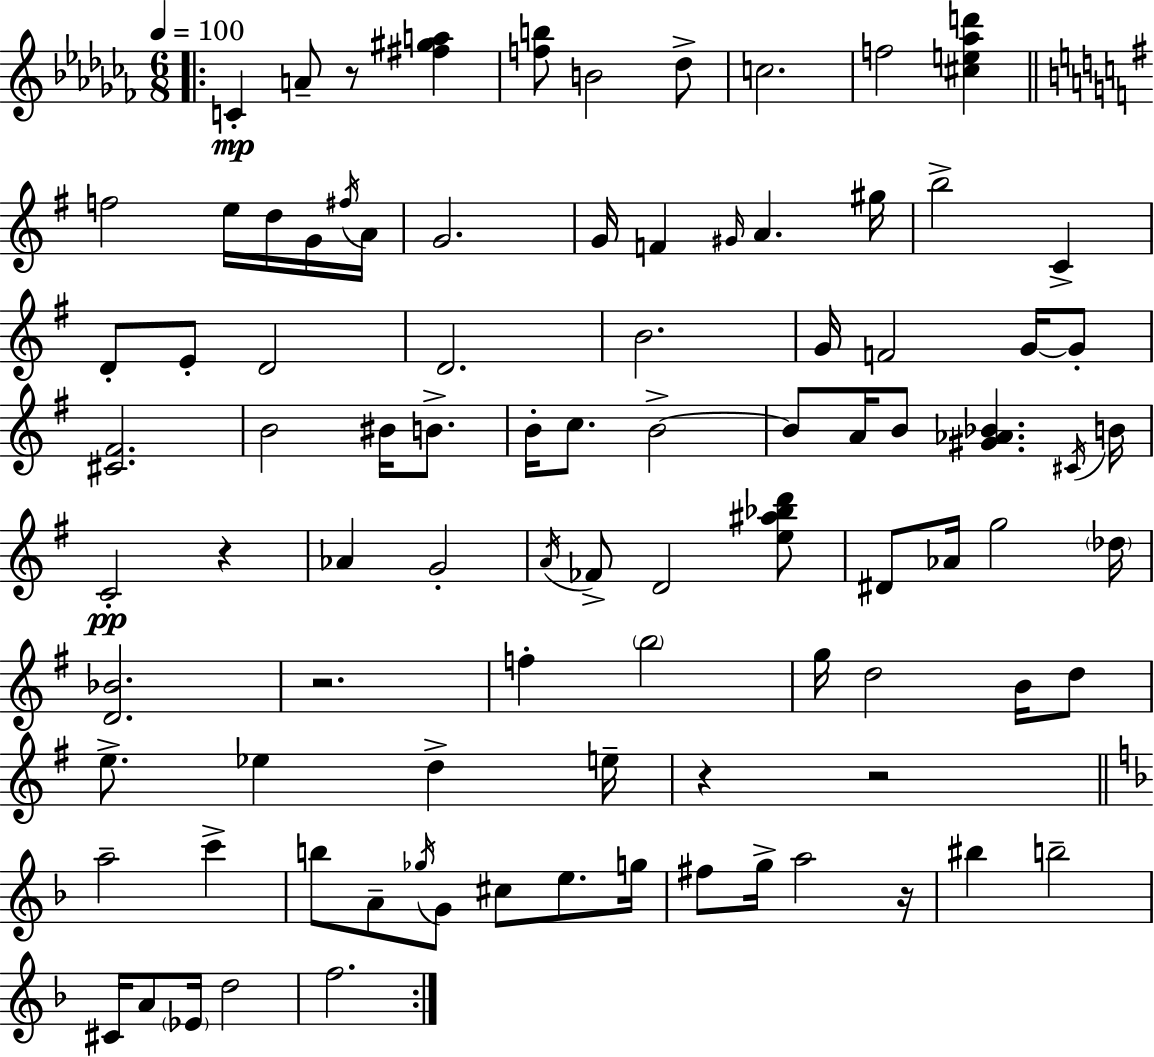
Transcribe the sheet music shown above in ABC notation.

X:1
T:
M:6/8
L:1/8
Q:1/4=100
K:Abm
|: !mp!.=C2 !tenuto!=A z [^f^g=a]2 | [=f=b] =B4 !accent!d | =c6 | =f4 [^c=ea=d']2 ||
K:Em
=f4 e/2 d/2 G/2 {/^f/2} A/2 | G6 | G/2 =F2 {^G/2} A3 ^g/2 | !accent!b4 !accent!C2 |
.D .E D4 | D6 | B6 | G/2 =F4 G/2- .G |
[^CF]6 | B4 ^B/2 !accent!=B3/2 | .B/2 c3/2 !accent!B4- | B A/2 B [^G_A_B]3 {/^C/2} =B/2 |
!pp!.C4 z2 | _A2 .G4 | {/A/2} !accent!_F D4 [e^a_bd'] | ^D _A/2 g4 _d/2 |
[D_B]6 | z6 | .=f2 b4 | g/2 d4 B/2 d |
!accent!e3/2 _e2 !accent!d2 !tenuto!=e/2 | z2 z4 ||
K:Dm
!tenuto!a4 !accent!c'2 | =b !tenuto!A {/_g/2} =G ^c e3/2 =g/2 | ^f !accent!g/2 a4 z/2 | ^b2 !tenuto!=b4 |
^C/2 A _E/2 d4 | f6 :|